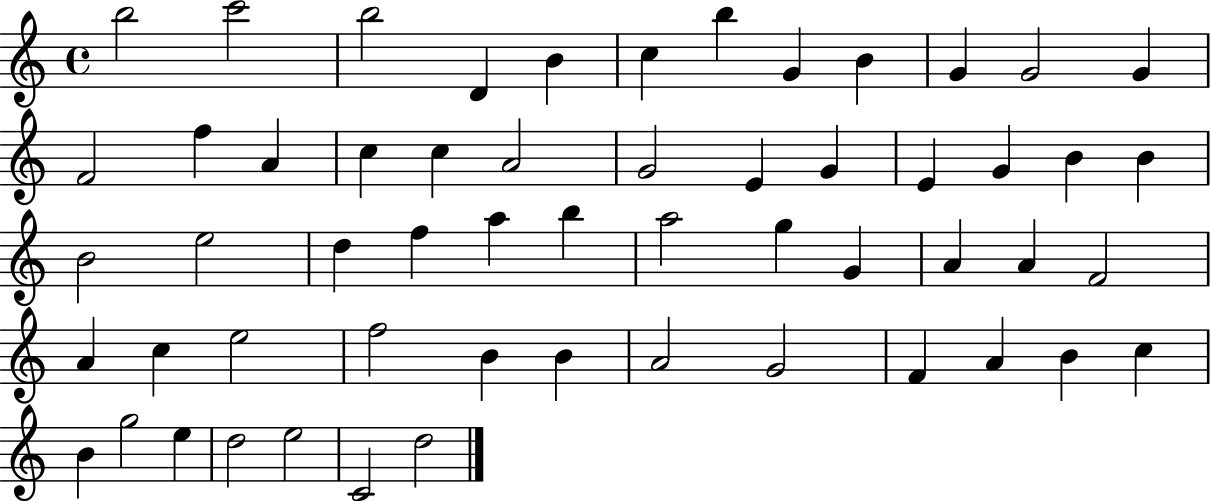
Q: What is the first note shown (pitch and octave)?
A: B5